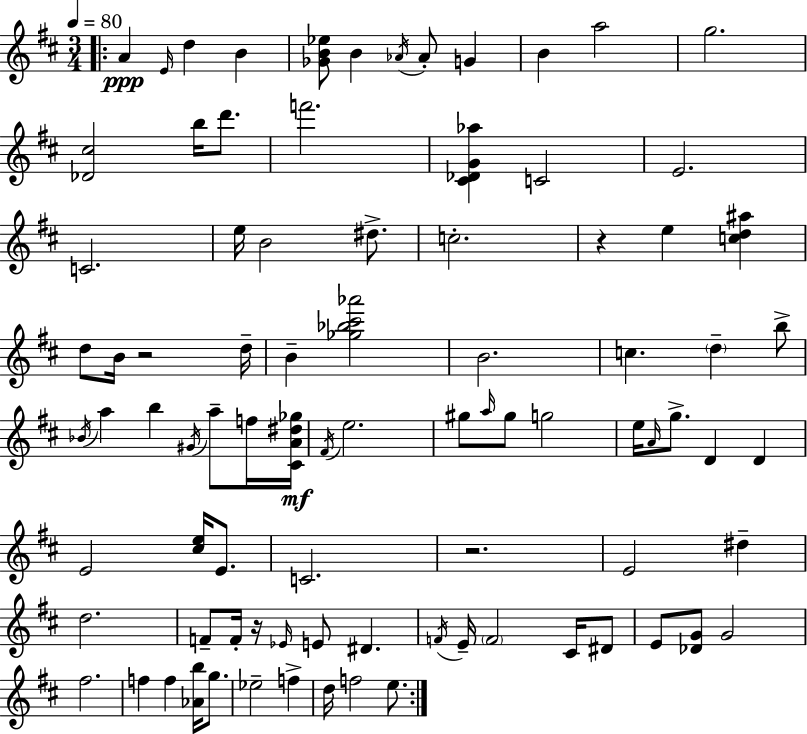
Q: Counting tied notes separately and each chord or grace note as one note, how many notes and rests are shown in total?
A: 87